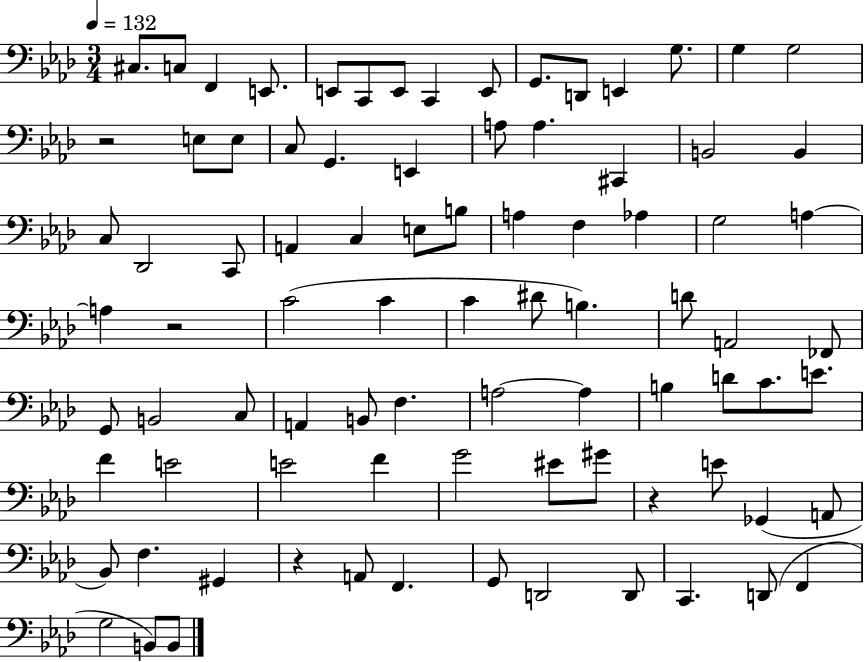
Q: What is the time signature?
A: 3/4